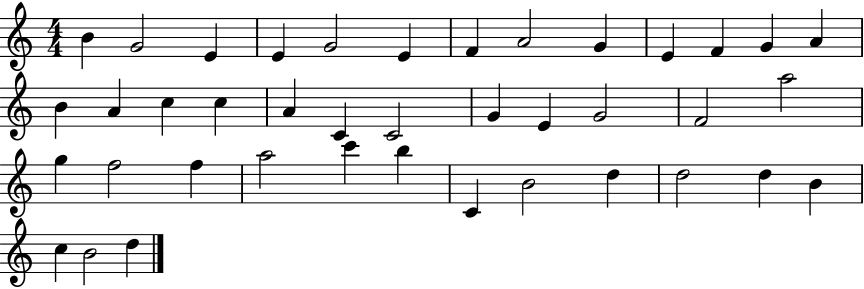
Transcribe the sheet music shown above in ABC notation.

X:1
T:
M:4/4
L:1/8
K:C
B2 G4 E2 | E2 G4 E2 | F2 A4 G2 | E2 F2 G2 A2 |
B2 A2 c2 c2 | A2 C2 C4 | G2 E2 G4 | F4 a4 |
g2 f4 f2 | a4 c'2 b2 | C2 B4 d2 | d4 d2 B2 |
c2 B4 d2 |]